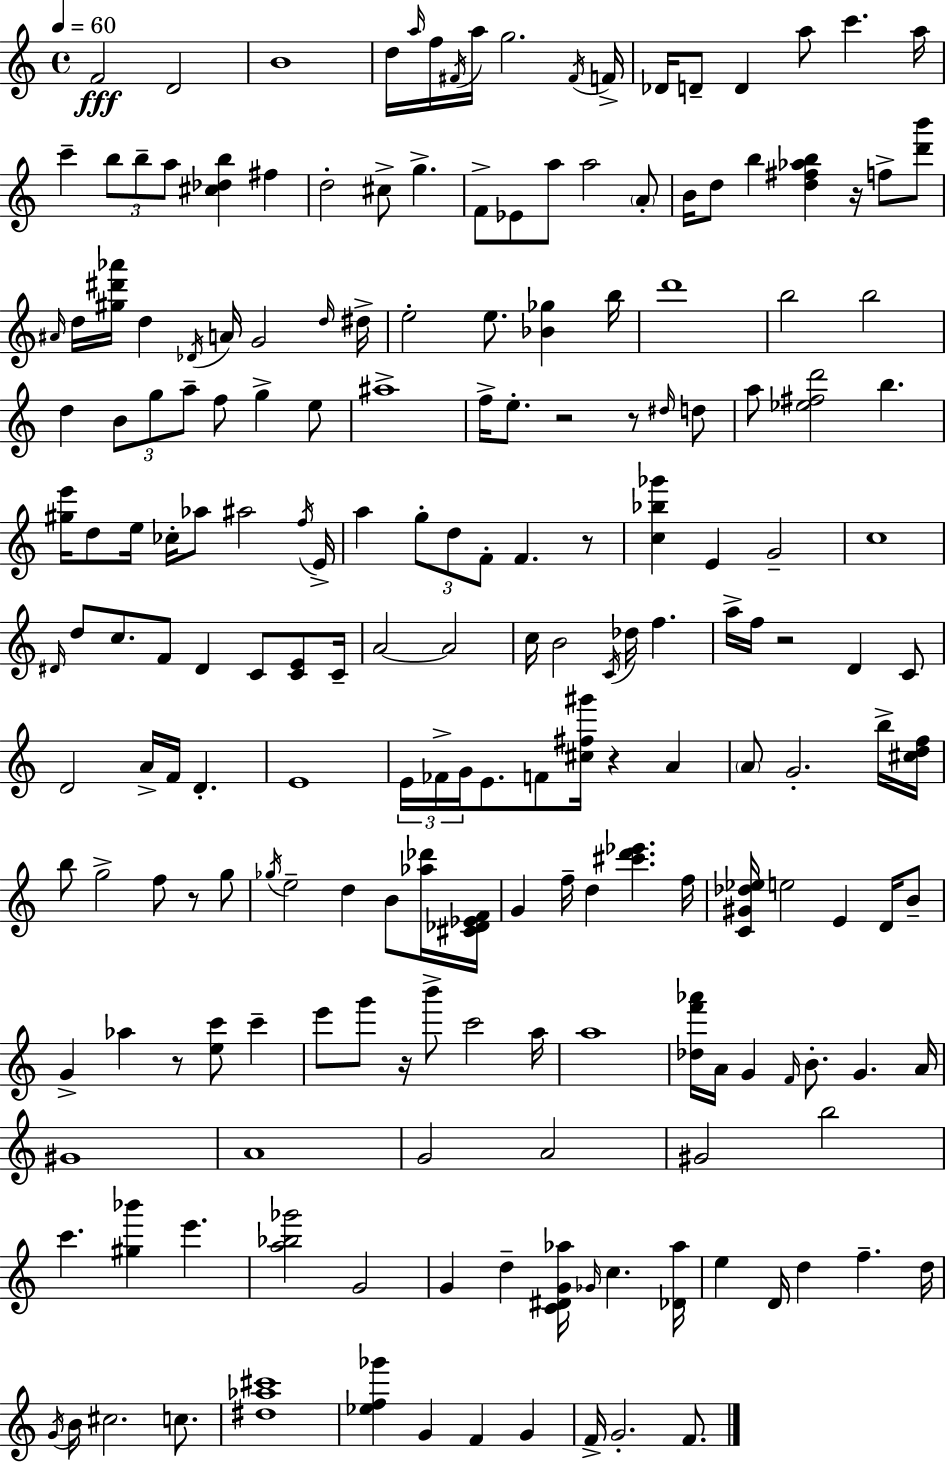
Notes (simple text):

F4/h D4/h B4/w D5/s {A5/s} F5/s {F#4/s} A5/s G5/h. {F#4/s} F4/s Db4/s D4/e D4/q A5/e C6/q. A5/s C6/q 3(B5/e B5/e A5/e) [C#5,Db5,B5]/q F#5/q D5/h C#5/e G5/q. F4/e Eb4/e A5/e A5/h A4/e B4/s D5/e B5/q [D5,F#5,Ab5,B5]/q R/s F5/e [D6,B6]/e {A#4/s} D5/s [G#5,D#6,Ab6]/s D5/q {Db4/s} A4/s G4/h {D5/s} D#5/s E5/h E5/e. [Bb4,Gb5]/q B5/s D6/w B5/h B5/h D5/q 3(B4/e G5/e A5/e) F5/e G5/q E5/e A#5/w F5/s E5/e. R/h R/e {D#5/s} D5/e A5/e [Eb5,F#5,D6]/h B5/q. [G#5,E6]/s D5/e E5/s Cb5/s Ab5/e A#5/h {F5/s} E4/s A5/q 3(G5/e D5/e F4/e) F4/q. R/e [C5,Bb5,Gb6]/q E4/q G4/h C5/w {D#4/s} D5/e C5/e. F4/e D#4/q C4/e [C4,E4]/e C4/s A4/h A4/h C5/s B4/h {C4/s} Db5/s F5/q. A5/s F5/s R/h D4/q C4/e D4/h A4/s F4/s D4/q. E4/w 3(E4/s Fb4/s G4/s) E4/e. F4/e [C#5,F#5,G#6]/s R/q A4/q A4/e G4/h. B5/s [C#5,D5,F5]/s B5/e G5/h F5/e R/e G5/e {Gb5/s} E5/h D5/q B4/e [Ab5,Db6]/s [C#4,Db4,Eb4,F4]/s G4/q F5/s D5/q [C#6,D6,Eb6]/q. F5/s [C4,G#4,Db5,Eb5]/s E5/h E4/q D4/s B4/e G4/q Ab5/q R/e [E5,C6]/e C6/q E6/e G6/e R/s B6/e C6/h A5/s A5/w [Db5,F6,Ab6]/s A4/s G4/q {F4/s} B4/e. G4/q. A4/s G#4/w A4/w G4/h A4/h G#4/h B5/h C6/q. [G#5,Bb6]/q E6/q. [A5,Bb5,Gb6]/h G4/h G4/q D5/q [C4,D#4,G4,Ab5]/s {Gb4/s} C5/q. [Db4,Ab5]/s E5/q D4/s D5/q F5/q. D5/s {G4/s} B4/s C#5/h. C5/e. [D#5,Ab5,C#6]/w [Eb5,F5,Gb6]/q G4/q F4/q G4/q F4/s G4/h. F4/e.